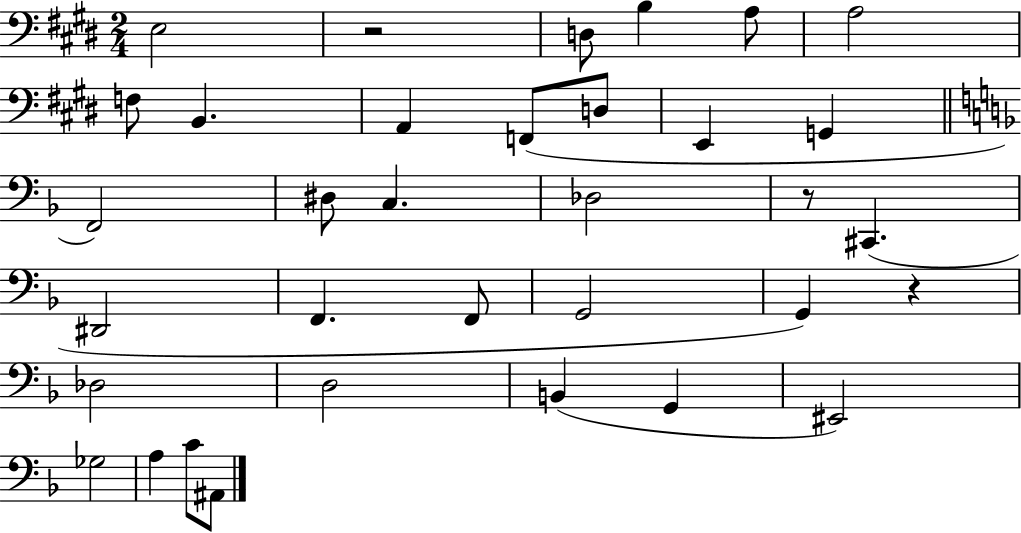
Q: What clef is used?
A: bass